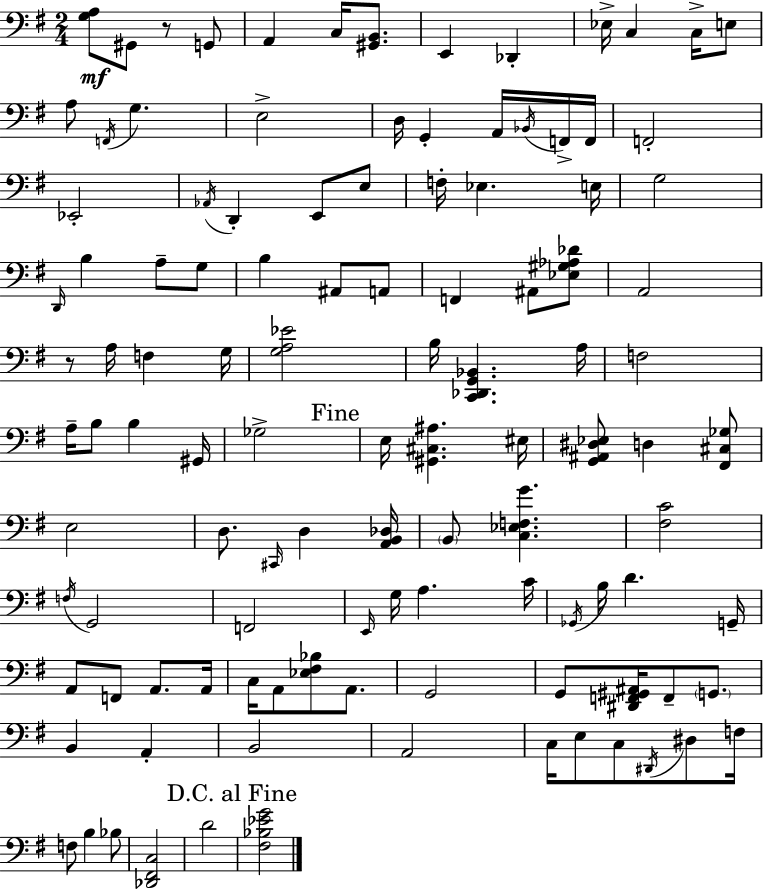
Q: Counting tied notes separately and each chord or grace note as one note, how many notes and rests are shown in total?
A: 112